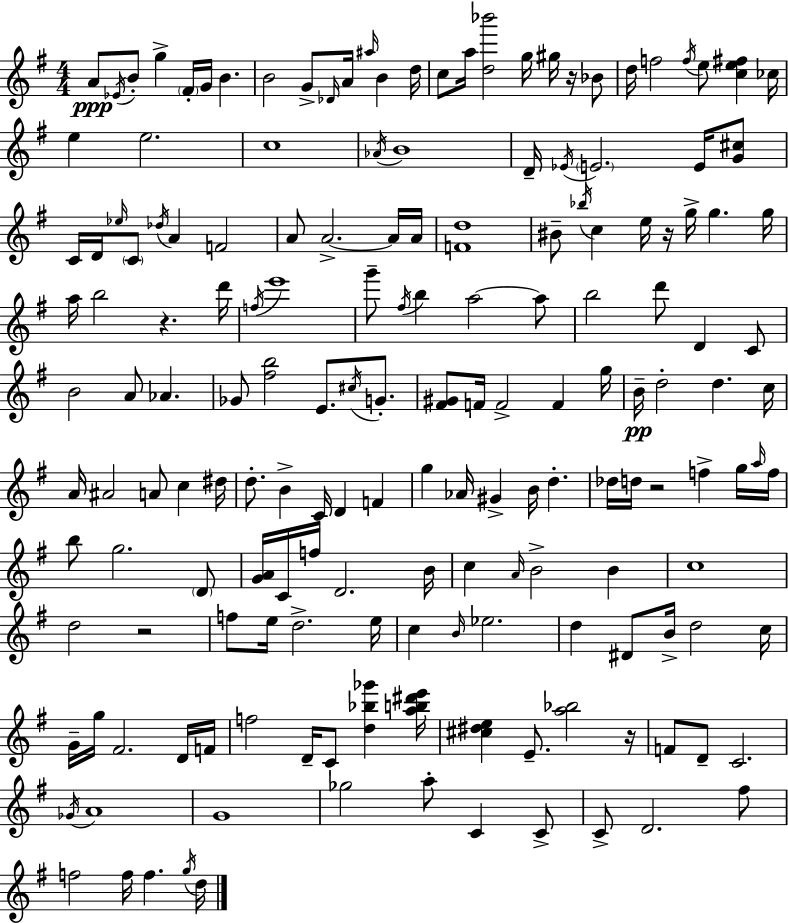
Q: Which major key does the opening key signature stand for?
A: G major